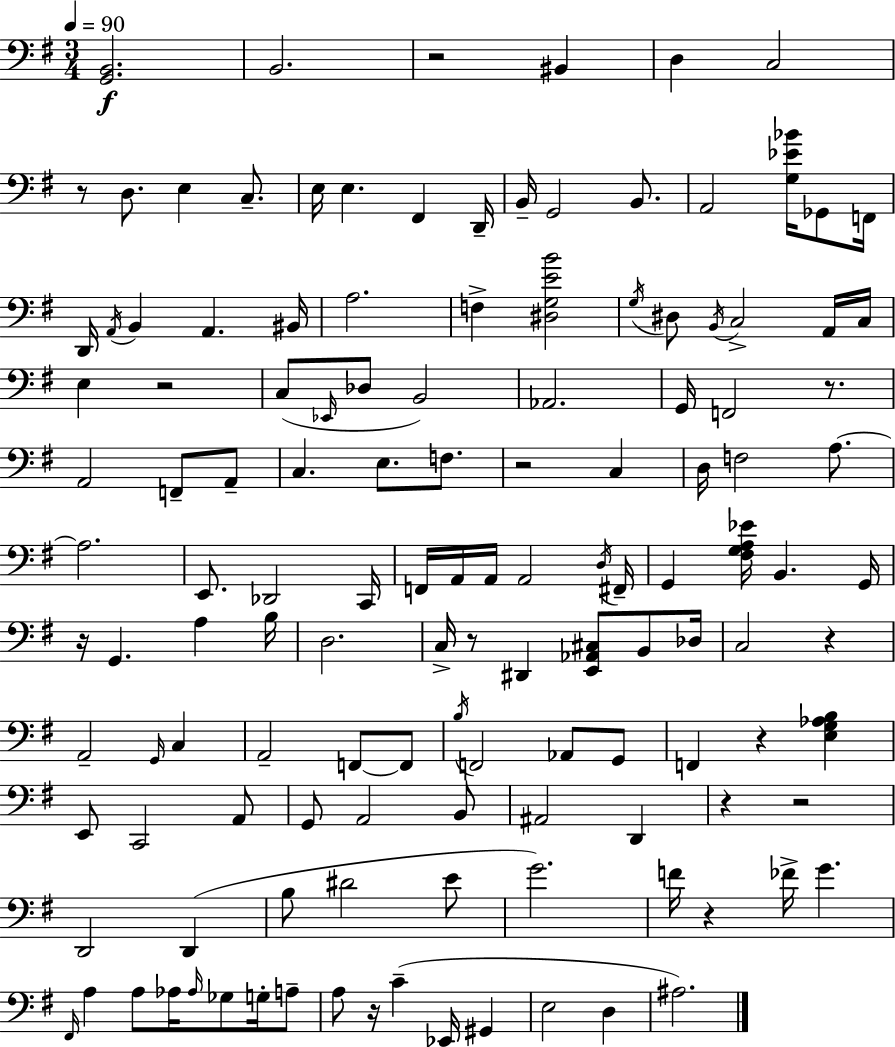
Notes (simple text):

[G2,B2]/h. B2/h. R/h B#2/q D3/q C3/h R/e D3/e. E3/q C3/e. E3/s E3/q. F#2/q D2/s B2/s G2/h B2/e. A2/h [G3,Eb4,Bb4]/s Gb2/e F2/s D2/s {A2/s} B2/q A2/q. B#2/s A3/h. F3/q [D#3,G3,E4,B4]/h {G3/s} D#3/e {B2/s} C3/h A2/s C3/s E3/q R/h C3/e {Eb2/s} Db3/e B2/h Ab2/h. G2/s F2/h R/e. A2/h F2/e A2/e C3/q. E3/e. F3/e. R/h C3/q D3/s F3/h A3/e. A3/h. E2/e. Db2/h C2/s F2/s A2/s A2/s A2/h {D3/s} F#2/s G2/q [F#3,G3,A3,Eb4]/s B2/q. G2/s R/s G2/q. A3/q B3/s D3/h. C3/s R/e D#2/q [E2,Ab2,C#3]/e B2/e Db3/s C3/h R/q A2/h {G2/s} C3/q A2/h F2/e F2/e {B3/s} F2/h Ab2/e G2/e F2/q R/q [E3,G3,Ab3,B3]/q E2/e C2/h A2/e G2/e A2/h B2/e A#2/h D2/q R/q R/h D2/h D2/q B3/e D#4/h E4/e G4/h. F4/s R/q Fb4/s G4/q. {F#2/s} A3/q A3/e Ab3/s {Ab3/s} Gb3/e G3/s A3/e A3/e R/s C4/q Eb2/s G#2/q E3/h D3/q A#3/h.